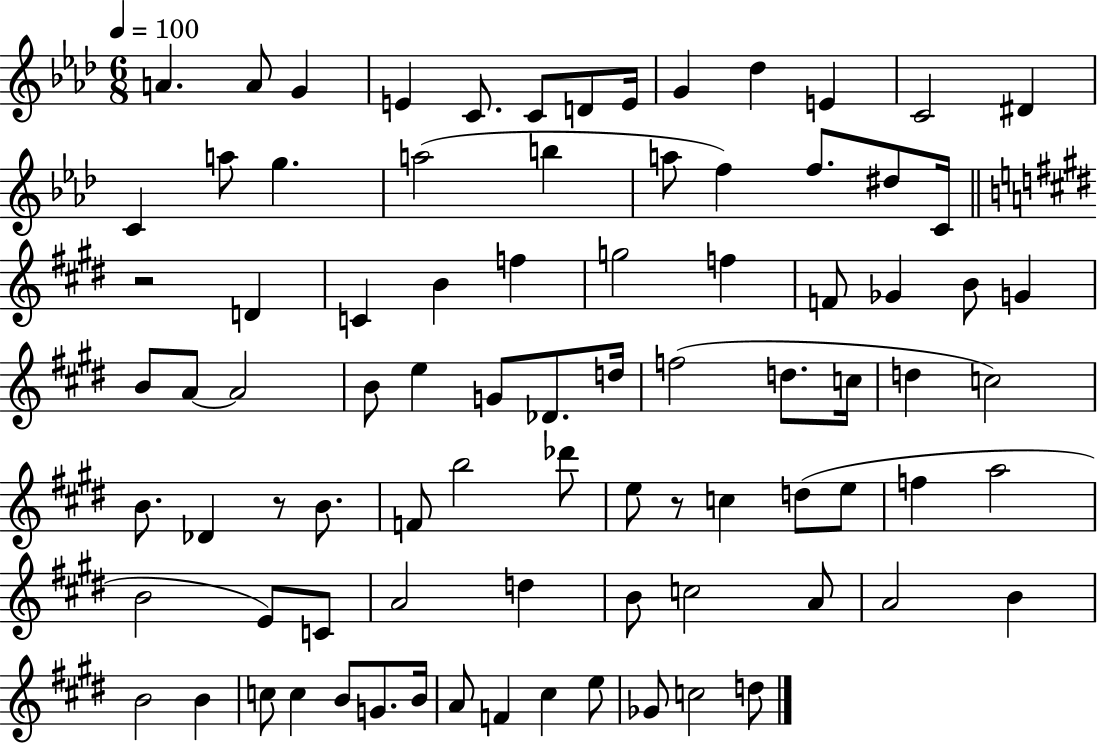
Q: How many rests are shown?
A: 3